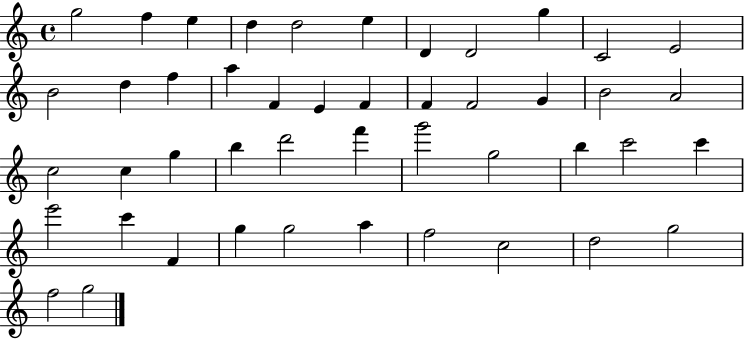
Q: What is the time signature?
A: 4/4